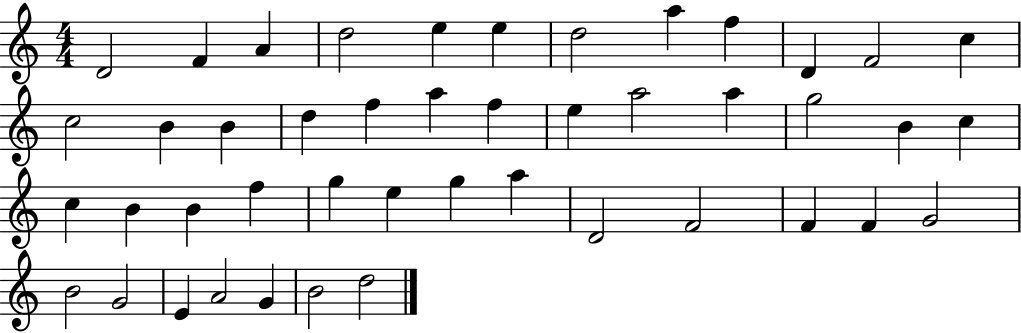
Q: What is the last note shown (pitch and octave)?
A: D5